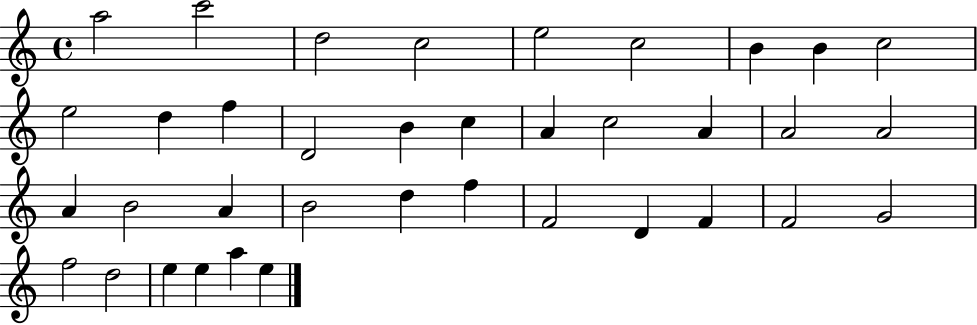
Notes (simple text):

A5/h C6/h D5/h C5/h E5/h C5/h B4/q B4/q C5/h E5/h D5/q F5/q D4/h B4/q C5/q A4/q C5/h A4/q A4/h A4/h A4/q B4/h A4/q B4/h D5/q F5/q F4/h D4/q F4/q F4/h G4/h F5/h D5/h E5/q E5/q A5/q E5/q